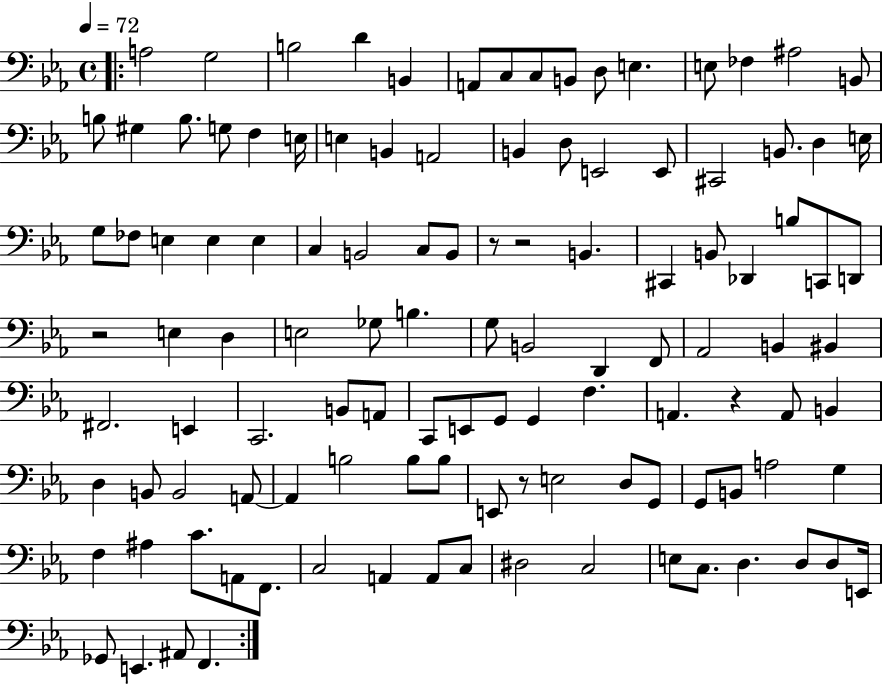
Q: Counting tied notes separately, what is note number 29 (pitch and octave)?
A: C#2